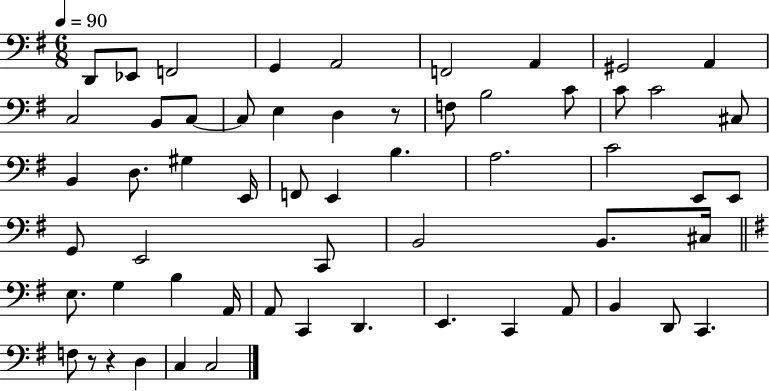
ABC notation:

X:1
T:
M:6/8
L:1/8
Q:1/4=90
K:G clef=bass
D,, _E,, =F,,4 | G,,2 A,,4 | =F,,4 A,,2 | ^G,,4 A,,2 |
C,4 B,, C,- | C, E,2 D,2 z | =F, B,4 C | C C4 ^C, |
B,,2 D,3/2 ^G,2 E,,/2 | =F,, E,,2 B,3 | A,6 | C4 E,, E,, |
G,, E,,4 C,, | B,,4 B,,3/2 ^C,/2 ||
K:Em clef=bass
E,3/2 G,2 B,2 A,,/2 | A,, C,,2 D,,3 | E,,3 C,,2 A,, | B,,2 D,, C,,3 |
=F, z z2 D,2 | C,2 C,4 |]